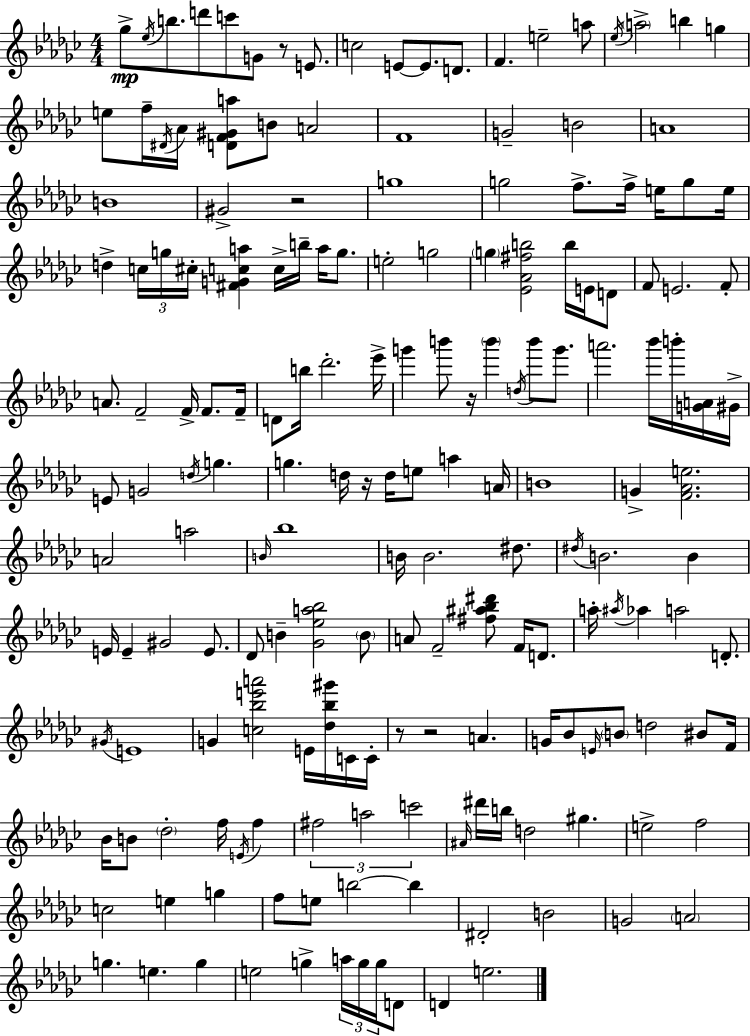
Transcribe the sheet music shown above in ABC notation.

X:1
T:
M:4/4
L:1/8
K:Ebm
!mp!!accent!g {/e/2} =b3/2 =d' =c' =G z =E3/2 | =c4 =E- =E3/2 =D3/2 | F3 !tenuto!=e4 =a | {/e/2} !accent!=a4 =b2 =g2 |
=e !tenuto!f/2 {/^D/2} A/2 [=DF^G=a] =B =A4 | F8 | !tenuto!=G4 =B4 | =A8 |
=B8 | !accent!^G4 z4 | =g8 | =g4 !accent!f3/2 !accent!f/2 =e/2 =g =e/2 |
!accent!=d2 (3=c/2 =g/2 .^c/2 [^F=G=c=a]2 !accent!=c/2 !tenuto!=b/2 =a/2 =g3/2 | .=e4 =g4 | =g2 [EA^f=b]4 =b/2 =E/2 =D | F =E6 .F |
=A3/2 !tenuto!F4 !accent!F/2 F3/2 !tenuto!F/2 | =D =b/2 ._d'6 !accent!e'/2 | =g'2 =b' z/2 =b'2 {/=d/2} =b' =g'3/2 | =a'6 b'/2 .=b'/2 [=G=A]/2 !accent!^G/2 |
=E =G4 {/=d/2} =g3 | =g3 =d/2 z/2 =d/2 =e =a2 =A/2 | =B8 | !accent!=G2 [FA=e]6 |
=A4 =a4 | {=B/2} _b8 | =B/2 =B6 ^d3/2 | {/^d/2} =B6 =B2 |
=E/2 !tenuto!=E2 ^G4 =E3/2 | D !tenuto!=B2 [Ge=a_b]4 =B | =A !tenuto!F4 [^f^ab^d'] =F/2 =D3/2 | .=a/2 {/^a/2} _a2 =a4 .=D3/2 |
{/^G/2} =E8 | =G2 [=cb=e'=a']4 =E/2 [db^g']/2 =C/2 .=C/2 | z z4 =A3 | =G/2 B {=E/2} =B =d4 ^B F/2 |
B/2 =B .d4 f/2 {/=E/2} f2 | (3^f4 =a4 =c'4 | {^A/2} ^d'/2 =b/2 =d4 ^g3 | !accent!=e4 f4 |
=c4 =e2 =g2 | f =e =b4- =b2 | .^D4 =B4 | =G4 =A4 |
=g3 =e3 =g2 | =e4 !accent!=g2 (3=a/2 =g/2 =g/2 =D | =D2 =e6 |]